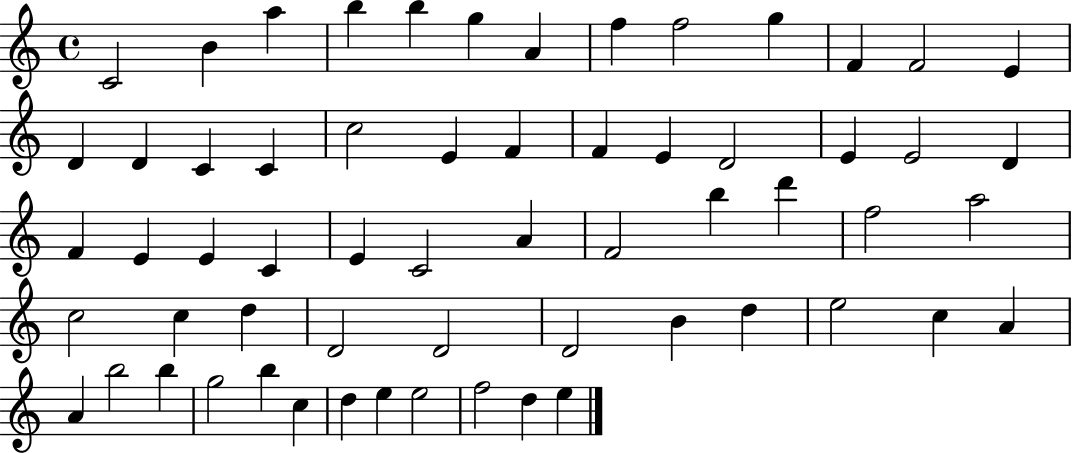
X:1
T:
M:C
L:1/8
K:C
C4 B2 a2 | b2 b2 g2 A2 | f2 f4 g2 | F2 F4 E2 |
D2 D2 C2 C2 | c4 E2 F2 | F2 E2 D4 | E2 E4 D2 |
F2 E2 E2 C2 | E2 C4 A2 | F4 b2 d'2 | f4 a4 |
c4 c2 d2 | D4 D4 | D4 B2 d2 | e4 c2 A2 |
A2 b4 b2 | g4 b2 c2 | d2 e2 e4 | f4 d2 e2 |]